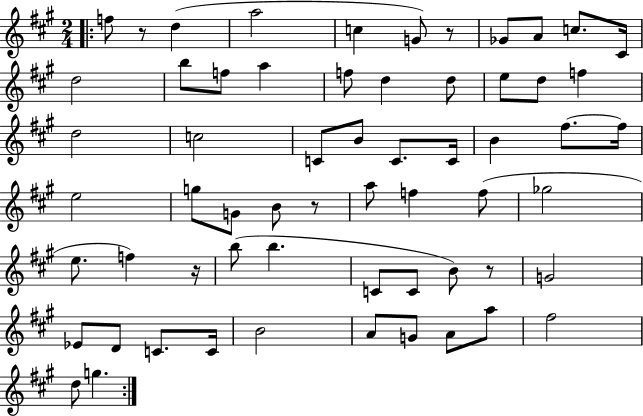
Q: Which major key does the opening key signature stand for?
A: A major